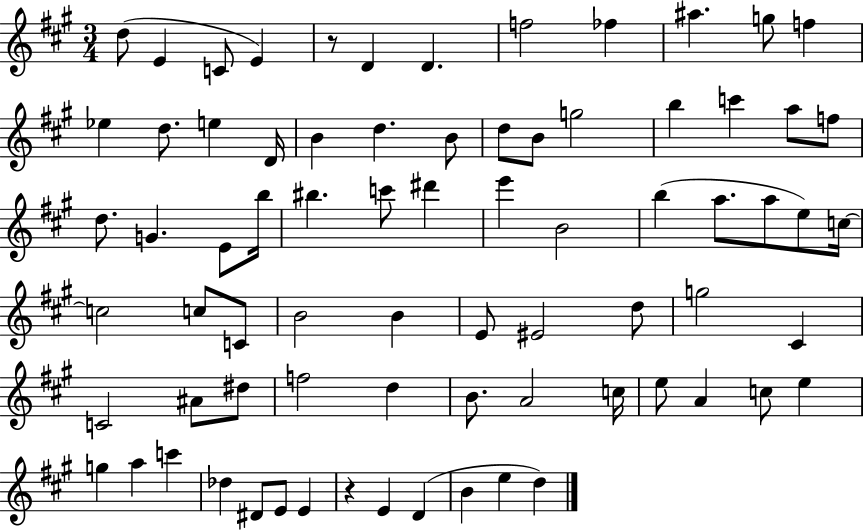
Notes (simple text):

D5/e E4/q C4/e E4/q R/e D4/q D4/q. F5/h Fb5/q A#5/q. G5/e F5/q Eb5/q D5/e. E5/q D4/s B4/q D5/q. B4/e D5/e B4/e G5/h B5/q C6/q A5/e F5/e D5/e. G4/q. E4/e B5/s B#5/q. C6/e D#6/q E6/q B4/h B5/q A5/e. A5/e E5/e C5/s C5/h C5/e C4/e B4/h B4/q E4/e E#4/h D5/e G5/h C#4/q C4/h A#4/e D#5/e F5/h D5/q B4/e. A4/h C5/s E5/e A4/q C5/e E5/q G5/q A5/q C6/q Db5/q D#4/e E4/e E4/q R/q E4/q D4/q B4/q E5/q D5/q